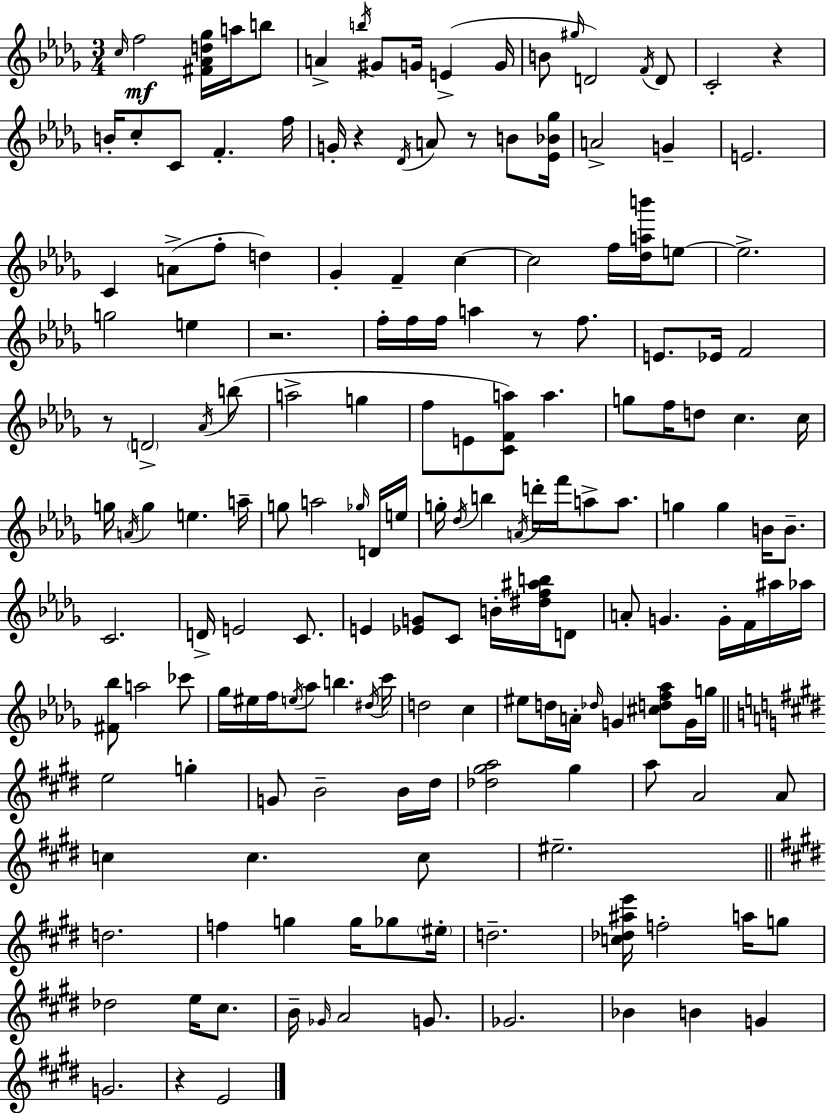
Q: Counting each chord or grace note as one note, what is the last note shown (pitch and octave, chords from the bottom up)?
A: E4